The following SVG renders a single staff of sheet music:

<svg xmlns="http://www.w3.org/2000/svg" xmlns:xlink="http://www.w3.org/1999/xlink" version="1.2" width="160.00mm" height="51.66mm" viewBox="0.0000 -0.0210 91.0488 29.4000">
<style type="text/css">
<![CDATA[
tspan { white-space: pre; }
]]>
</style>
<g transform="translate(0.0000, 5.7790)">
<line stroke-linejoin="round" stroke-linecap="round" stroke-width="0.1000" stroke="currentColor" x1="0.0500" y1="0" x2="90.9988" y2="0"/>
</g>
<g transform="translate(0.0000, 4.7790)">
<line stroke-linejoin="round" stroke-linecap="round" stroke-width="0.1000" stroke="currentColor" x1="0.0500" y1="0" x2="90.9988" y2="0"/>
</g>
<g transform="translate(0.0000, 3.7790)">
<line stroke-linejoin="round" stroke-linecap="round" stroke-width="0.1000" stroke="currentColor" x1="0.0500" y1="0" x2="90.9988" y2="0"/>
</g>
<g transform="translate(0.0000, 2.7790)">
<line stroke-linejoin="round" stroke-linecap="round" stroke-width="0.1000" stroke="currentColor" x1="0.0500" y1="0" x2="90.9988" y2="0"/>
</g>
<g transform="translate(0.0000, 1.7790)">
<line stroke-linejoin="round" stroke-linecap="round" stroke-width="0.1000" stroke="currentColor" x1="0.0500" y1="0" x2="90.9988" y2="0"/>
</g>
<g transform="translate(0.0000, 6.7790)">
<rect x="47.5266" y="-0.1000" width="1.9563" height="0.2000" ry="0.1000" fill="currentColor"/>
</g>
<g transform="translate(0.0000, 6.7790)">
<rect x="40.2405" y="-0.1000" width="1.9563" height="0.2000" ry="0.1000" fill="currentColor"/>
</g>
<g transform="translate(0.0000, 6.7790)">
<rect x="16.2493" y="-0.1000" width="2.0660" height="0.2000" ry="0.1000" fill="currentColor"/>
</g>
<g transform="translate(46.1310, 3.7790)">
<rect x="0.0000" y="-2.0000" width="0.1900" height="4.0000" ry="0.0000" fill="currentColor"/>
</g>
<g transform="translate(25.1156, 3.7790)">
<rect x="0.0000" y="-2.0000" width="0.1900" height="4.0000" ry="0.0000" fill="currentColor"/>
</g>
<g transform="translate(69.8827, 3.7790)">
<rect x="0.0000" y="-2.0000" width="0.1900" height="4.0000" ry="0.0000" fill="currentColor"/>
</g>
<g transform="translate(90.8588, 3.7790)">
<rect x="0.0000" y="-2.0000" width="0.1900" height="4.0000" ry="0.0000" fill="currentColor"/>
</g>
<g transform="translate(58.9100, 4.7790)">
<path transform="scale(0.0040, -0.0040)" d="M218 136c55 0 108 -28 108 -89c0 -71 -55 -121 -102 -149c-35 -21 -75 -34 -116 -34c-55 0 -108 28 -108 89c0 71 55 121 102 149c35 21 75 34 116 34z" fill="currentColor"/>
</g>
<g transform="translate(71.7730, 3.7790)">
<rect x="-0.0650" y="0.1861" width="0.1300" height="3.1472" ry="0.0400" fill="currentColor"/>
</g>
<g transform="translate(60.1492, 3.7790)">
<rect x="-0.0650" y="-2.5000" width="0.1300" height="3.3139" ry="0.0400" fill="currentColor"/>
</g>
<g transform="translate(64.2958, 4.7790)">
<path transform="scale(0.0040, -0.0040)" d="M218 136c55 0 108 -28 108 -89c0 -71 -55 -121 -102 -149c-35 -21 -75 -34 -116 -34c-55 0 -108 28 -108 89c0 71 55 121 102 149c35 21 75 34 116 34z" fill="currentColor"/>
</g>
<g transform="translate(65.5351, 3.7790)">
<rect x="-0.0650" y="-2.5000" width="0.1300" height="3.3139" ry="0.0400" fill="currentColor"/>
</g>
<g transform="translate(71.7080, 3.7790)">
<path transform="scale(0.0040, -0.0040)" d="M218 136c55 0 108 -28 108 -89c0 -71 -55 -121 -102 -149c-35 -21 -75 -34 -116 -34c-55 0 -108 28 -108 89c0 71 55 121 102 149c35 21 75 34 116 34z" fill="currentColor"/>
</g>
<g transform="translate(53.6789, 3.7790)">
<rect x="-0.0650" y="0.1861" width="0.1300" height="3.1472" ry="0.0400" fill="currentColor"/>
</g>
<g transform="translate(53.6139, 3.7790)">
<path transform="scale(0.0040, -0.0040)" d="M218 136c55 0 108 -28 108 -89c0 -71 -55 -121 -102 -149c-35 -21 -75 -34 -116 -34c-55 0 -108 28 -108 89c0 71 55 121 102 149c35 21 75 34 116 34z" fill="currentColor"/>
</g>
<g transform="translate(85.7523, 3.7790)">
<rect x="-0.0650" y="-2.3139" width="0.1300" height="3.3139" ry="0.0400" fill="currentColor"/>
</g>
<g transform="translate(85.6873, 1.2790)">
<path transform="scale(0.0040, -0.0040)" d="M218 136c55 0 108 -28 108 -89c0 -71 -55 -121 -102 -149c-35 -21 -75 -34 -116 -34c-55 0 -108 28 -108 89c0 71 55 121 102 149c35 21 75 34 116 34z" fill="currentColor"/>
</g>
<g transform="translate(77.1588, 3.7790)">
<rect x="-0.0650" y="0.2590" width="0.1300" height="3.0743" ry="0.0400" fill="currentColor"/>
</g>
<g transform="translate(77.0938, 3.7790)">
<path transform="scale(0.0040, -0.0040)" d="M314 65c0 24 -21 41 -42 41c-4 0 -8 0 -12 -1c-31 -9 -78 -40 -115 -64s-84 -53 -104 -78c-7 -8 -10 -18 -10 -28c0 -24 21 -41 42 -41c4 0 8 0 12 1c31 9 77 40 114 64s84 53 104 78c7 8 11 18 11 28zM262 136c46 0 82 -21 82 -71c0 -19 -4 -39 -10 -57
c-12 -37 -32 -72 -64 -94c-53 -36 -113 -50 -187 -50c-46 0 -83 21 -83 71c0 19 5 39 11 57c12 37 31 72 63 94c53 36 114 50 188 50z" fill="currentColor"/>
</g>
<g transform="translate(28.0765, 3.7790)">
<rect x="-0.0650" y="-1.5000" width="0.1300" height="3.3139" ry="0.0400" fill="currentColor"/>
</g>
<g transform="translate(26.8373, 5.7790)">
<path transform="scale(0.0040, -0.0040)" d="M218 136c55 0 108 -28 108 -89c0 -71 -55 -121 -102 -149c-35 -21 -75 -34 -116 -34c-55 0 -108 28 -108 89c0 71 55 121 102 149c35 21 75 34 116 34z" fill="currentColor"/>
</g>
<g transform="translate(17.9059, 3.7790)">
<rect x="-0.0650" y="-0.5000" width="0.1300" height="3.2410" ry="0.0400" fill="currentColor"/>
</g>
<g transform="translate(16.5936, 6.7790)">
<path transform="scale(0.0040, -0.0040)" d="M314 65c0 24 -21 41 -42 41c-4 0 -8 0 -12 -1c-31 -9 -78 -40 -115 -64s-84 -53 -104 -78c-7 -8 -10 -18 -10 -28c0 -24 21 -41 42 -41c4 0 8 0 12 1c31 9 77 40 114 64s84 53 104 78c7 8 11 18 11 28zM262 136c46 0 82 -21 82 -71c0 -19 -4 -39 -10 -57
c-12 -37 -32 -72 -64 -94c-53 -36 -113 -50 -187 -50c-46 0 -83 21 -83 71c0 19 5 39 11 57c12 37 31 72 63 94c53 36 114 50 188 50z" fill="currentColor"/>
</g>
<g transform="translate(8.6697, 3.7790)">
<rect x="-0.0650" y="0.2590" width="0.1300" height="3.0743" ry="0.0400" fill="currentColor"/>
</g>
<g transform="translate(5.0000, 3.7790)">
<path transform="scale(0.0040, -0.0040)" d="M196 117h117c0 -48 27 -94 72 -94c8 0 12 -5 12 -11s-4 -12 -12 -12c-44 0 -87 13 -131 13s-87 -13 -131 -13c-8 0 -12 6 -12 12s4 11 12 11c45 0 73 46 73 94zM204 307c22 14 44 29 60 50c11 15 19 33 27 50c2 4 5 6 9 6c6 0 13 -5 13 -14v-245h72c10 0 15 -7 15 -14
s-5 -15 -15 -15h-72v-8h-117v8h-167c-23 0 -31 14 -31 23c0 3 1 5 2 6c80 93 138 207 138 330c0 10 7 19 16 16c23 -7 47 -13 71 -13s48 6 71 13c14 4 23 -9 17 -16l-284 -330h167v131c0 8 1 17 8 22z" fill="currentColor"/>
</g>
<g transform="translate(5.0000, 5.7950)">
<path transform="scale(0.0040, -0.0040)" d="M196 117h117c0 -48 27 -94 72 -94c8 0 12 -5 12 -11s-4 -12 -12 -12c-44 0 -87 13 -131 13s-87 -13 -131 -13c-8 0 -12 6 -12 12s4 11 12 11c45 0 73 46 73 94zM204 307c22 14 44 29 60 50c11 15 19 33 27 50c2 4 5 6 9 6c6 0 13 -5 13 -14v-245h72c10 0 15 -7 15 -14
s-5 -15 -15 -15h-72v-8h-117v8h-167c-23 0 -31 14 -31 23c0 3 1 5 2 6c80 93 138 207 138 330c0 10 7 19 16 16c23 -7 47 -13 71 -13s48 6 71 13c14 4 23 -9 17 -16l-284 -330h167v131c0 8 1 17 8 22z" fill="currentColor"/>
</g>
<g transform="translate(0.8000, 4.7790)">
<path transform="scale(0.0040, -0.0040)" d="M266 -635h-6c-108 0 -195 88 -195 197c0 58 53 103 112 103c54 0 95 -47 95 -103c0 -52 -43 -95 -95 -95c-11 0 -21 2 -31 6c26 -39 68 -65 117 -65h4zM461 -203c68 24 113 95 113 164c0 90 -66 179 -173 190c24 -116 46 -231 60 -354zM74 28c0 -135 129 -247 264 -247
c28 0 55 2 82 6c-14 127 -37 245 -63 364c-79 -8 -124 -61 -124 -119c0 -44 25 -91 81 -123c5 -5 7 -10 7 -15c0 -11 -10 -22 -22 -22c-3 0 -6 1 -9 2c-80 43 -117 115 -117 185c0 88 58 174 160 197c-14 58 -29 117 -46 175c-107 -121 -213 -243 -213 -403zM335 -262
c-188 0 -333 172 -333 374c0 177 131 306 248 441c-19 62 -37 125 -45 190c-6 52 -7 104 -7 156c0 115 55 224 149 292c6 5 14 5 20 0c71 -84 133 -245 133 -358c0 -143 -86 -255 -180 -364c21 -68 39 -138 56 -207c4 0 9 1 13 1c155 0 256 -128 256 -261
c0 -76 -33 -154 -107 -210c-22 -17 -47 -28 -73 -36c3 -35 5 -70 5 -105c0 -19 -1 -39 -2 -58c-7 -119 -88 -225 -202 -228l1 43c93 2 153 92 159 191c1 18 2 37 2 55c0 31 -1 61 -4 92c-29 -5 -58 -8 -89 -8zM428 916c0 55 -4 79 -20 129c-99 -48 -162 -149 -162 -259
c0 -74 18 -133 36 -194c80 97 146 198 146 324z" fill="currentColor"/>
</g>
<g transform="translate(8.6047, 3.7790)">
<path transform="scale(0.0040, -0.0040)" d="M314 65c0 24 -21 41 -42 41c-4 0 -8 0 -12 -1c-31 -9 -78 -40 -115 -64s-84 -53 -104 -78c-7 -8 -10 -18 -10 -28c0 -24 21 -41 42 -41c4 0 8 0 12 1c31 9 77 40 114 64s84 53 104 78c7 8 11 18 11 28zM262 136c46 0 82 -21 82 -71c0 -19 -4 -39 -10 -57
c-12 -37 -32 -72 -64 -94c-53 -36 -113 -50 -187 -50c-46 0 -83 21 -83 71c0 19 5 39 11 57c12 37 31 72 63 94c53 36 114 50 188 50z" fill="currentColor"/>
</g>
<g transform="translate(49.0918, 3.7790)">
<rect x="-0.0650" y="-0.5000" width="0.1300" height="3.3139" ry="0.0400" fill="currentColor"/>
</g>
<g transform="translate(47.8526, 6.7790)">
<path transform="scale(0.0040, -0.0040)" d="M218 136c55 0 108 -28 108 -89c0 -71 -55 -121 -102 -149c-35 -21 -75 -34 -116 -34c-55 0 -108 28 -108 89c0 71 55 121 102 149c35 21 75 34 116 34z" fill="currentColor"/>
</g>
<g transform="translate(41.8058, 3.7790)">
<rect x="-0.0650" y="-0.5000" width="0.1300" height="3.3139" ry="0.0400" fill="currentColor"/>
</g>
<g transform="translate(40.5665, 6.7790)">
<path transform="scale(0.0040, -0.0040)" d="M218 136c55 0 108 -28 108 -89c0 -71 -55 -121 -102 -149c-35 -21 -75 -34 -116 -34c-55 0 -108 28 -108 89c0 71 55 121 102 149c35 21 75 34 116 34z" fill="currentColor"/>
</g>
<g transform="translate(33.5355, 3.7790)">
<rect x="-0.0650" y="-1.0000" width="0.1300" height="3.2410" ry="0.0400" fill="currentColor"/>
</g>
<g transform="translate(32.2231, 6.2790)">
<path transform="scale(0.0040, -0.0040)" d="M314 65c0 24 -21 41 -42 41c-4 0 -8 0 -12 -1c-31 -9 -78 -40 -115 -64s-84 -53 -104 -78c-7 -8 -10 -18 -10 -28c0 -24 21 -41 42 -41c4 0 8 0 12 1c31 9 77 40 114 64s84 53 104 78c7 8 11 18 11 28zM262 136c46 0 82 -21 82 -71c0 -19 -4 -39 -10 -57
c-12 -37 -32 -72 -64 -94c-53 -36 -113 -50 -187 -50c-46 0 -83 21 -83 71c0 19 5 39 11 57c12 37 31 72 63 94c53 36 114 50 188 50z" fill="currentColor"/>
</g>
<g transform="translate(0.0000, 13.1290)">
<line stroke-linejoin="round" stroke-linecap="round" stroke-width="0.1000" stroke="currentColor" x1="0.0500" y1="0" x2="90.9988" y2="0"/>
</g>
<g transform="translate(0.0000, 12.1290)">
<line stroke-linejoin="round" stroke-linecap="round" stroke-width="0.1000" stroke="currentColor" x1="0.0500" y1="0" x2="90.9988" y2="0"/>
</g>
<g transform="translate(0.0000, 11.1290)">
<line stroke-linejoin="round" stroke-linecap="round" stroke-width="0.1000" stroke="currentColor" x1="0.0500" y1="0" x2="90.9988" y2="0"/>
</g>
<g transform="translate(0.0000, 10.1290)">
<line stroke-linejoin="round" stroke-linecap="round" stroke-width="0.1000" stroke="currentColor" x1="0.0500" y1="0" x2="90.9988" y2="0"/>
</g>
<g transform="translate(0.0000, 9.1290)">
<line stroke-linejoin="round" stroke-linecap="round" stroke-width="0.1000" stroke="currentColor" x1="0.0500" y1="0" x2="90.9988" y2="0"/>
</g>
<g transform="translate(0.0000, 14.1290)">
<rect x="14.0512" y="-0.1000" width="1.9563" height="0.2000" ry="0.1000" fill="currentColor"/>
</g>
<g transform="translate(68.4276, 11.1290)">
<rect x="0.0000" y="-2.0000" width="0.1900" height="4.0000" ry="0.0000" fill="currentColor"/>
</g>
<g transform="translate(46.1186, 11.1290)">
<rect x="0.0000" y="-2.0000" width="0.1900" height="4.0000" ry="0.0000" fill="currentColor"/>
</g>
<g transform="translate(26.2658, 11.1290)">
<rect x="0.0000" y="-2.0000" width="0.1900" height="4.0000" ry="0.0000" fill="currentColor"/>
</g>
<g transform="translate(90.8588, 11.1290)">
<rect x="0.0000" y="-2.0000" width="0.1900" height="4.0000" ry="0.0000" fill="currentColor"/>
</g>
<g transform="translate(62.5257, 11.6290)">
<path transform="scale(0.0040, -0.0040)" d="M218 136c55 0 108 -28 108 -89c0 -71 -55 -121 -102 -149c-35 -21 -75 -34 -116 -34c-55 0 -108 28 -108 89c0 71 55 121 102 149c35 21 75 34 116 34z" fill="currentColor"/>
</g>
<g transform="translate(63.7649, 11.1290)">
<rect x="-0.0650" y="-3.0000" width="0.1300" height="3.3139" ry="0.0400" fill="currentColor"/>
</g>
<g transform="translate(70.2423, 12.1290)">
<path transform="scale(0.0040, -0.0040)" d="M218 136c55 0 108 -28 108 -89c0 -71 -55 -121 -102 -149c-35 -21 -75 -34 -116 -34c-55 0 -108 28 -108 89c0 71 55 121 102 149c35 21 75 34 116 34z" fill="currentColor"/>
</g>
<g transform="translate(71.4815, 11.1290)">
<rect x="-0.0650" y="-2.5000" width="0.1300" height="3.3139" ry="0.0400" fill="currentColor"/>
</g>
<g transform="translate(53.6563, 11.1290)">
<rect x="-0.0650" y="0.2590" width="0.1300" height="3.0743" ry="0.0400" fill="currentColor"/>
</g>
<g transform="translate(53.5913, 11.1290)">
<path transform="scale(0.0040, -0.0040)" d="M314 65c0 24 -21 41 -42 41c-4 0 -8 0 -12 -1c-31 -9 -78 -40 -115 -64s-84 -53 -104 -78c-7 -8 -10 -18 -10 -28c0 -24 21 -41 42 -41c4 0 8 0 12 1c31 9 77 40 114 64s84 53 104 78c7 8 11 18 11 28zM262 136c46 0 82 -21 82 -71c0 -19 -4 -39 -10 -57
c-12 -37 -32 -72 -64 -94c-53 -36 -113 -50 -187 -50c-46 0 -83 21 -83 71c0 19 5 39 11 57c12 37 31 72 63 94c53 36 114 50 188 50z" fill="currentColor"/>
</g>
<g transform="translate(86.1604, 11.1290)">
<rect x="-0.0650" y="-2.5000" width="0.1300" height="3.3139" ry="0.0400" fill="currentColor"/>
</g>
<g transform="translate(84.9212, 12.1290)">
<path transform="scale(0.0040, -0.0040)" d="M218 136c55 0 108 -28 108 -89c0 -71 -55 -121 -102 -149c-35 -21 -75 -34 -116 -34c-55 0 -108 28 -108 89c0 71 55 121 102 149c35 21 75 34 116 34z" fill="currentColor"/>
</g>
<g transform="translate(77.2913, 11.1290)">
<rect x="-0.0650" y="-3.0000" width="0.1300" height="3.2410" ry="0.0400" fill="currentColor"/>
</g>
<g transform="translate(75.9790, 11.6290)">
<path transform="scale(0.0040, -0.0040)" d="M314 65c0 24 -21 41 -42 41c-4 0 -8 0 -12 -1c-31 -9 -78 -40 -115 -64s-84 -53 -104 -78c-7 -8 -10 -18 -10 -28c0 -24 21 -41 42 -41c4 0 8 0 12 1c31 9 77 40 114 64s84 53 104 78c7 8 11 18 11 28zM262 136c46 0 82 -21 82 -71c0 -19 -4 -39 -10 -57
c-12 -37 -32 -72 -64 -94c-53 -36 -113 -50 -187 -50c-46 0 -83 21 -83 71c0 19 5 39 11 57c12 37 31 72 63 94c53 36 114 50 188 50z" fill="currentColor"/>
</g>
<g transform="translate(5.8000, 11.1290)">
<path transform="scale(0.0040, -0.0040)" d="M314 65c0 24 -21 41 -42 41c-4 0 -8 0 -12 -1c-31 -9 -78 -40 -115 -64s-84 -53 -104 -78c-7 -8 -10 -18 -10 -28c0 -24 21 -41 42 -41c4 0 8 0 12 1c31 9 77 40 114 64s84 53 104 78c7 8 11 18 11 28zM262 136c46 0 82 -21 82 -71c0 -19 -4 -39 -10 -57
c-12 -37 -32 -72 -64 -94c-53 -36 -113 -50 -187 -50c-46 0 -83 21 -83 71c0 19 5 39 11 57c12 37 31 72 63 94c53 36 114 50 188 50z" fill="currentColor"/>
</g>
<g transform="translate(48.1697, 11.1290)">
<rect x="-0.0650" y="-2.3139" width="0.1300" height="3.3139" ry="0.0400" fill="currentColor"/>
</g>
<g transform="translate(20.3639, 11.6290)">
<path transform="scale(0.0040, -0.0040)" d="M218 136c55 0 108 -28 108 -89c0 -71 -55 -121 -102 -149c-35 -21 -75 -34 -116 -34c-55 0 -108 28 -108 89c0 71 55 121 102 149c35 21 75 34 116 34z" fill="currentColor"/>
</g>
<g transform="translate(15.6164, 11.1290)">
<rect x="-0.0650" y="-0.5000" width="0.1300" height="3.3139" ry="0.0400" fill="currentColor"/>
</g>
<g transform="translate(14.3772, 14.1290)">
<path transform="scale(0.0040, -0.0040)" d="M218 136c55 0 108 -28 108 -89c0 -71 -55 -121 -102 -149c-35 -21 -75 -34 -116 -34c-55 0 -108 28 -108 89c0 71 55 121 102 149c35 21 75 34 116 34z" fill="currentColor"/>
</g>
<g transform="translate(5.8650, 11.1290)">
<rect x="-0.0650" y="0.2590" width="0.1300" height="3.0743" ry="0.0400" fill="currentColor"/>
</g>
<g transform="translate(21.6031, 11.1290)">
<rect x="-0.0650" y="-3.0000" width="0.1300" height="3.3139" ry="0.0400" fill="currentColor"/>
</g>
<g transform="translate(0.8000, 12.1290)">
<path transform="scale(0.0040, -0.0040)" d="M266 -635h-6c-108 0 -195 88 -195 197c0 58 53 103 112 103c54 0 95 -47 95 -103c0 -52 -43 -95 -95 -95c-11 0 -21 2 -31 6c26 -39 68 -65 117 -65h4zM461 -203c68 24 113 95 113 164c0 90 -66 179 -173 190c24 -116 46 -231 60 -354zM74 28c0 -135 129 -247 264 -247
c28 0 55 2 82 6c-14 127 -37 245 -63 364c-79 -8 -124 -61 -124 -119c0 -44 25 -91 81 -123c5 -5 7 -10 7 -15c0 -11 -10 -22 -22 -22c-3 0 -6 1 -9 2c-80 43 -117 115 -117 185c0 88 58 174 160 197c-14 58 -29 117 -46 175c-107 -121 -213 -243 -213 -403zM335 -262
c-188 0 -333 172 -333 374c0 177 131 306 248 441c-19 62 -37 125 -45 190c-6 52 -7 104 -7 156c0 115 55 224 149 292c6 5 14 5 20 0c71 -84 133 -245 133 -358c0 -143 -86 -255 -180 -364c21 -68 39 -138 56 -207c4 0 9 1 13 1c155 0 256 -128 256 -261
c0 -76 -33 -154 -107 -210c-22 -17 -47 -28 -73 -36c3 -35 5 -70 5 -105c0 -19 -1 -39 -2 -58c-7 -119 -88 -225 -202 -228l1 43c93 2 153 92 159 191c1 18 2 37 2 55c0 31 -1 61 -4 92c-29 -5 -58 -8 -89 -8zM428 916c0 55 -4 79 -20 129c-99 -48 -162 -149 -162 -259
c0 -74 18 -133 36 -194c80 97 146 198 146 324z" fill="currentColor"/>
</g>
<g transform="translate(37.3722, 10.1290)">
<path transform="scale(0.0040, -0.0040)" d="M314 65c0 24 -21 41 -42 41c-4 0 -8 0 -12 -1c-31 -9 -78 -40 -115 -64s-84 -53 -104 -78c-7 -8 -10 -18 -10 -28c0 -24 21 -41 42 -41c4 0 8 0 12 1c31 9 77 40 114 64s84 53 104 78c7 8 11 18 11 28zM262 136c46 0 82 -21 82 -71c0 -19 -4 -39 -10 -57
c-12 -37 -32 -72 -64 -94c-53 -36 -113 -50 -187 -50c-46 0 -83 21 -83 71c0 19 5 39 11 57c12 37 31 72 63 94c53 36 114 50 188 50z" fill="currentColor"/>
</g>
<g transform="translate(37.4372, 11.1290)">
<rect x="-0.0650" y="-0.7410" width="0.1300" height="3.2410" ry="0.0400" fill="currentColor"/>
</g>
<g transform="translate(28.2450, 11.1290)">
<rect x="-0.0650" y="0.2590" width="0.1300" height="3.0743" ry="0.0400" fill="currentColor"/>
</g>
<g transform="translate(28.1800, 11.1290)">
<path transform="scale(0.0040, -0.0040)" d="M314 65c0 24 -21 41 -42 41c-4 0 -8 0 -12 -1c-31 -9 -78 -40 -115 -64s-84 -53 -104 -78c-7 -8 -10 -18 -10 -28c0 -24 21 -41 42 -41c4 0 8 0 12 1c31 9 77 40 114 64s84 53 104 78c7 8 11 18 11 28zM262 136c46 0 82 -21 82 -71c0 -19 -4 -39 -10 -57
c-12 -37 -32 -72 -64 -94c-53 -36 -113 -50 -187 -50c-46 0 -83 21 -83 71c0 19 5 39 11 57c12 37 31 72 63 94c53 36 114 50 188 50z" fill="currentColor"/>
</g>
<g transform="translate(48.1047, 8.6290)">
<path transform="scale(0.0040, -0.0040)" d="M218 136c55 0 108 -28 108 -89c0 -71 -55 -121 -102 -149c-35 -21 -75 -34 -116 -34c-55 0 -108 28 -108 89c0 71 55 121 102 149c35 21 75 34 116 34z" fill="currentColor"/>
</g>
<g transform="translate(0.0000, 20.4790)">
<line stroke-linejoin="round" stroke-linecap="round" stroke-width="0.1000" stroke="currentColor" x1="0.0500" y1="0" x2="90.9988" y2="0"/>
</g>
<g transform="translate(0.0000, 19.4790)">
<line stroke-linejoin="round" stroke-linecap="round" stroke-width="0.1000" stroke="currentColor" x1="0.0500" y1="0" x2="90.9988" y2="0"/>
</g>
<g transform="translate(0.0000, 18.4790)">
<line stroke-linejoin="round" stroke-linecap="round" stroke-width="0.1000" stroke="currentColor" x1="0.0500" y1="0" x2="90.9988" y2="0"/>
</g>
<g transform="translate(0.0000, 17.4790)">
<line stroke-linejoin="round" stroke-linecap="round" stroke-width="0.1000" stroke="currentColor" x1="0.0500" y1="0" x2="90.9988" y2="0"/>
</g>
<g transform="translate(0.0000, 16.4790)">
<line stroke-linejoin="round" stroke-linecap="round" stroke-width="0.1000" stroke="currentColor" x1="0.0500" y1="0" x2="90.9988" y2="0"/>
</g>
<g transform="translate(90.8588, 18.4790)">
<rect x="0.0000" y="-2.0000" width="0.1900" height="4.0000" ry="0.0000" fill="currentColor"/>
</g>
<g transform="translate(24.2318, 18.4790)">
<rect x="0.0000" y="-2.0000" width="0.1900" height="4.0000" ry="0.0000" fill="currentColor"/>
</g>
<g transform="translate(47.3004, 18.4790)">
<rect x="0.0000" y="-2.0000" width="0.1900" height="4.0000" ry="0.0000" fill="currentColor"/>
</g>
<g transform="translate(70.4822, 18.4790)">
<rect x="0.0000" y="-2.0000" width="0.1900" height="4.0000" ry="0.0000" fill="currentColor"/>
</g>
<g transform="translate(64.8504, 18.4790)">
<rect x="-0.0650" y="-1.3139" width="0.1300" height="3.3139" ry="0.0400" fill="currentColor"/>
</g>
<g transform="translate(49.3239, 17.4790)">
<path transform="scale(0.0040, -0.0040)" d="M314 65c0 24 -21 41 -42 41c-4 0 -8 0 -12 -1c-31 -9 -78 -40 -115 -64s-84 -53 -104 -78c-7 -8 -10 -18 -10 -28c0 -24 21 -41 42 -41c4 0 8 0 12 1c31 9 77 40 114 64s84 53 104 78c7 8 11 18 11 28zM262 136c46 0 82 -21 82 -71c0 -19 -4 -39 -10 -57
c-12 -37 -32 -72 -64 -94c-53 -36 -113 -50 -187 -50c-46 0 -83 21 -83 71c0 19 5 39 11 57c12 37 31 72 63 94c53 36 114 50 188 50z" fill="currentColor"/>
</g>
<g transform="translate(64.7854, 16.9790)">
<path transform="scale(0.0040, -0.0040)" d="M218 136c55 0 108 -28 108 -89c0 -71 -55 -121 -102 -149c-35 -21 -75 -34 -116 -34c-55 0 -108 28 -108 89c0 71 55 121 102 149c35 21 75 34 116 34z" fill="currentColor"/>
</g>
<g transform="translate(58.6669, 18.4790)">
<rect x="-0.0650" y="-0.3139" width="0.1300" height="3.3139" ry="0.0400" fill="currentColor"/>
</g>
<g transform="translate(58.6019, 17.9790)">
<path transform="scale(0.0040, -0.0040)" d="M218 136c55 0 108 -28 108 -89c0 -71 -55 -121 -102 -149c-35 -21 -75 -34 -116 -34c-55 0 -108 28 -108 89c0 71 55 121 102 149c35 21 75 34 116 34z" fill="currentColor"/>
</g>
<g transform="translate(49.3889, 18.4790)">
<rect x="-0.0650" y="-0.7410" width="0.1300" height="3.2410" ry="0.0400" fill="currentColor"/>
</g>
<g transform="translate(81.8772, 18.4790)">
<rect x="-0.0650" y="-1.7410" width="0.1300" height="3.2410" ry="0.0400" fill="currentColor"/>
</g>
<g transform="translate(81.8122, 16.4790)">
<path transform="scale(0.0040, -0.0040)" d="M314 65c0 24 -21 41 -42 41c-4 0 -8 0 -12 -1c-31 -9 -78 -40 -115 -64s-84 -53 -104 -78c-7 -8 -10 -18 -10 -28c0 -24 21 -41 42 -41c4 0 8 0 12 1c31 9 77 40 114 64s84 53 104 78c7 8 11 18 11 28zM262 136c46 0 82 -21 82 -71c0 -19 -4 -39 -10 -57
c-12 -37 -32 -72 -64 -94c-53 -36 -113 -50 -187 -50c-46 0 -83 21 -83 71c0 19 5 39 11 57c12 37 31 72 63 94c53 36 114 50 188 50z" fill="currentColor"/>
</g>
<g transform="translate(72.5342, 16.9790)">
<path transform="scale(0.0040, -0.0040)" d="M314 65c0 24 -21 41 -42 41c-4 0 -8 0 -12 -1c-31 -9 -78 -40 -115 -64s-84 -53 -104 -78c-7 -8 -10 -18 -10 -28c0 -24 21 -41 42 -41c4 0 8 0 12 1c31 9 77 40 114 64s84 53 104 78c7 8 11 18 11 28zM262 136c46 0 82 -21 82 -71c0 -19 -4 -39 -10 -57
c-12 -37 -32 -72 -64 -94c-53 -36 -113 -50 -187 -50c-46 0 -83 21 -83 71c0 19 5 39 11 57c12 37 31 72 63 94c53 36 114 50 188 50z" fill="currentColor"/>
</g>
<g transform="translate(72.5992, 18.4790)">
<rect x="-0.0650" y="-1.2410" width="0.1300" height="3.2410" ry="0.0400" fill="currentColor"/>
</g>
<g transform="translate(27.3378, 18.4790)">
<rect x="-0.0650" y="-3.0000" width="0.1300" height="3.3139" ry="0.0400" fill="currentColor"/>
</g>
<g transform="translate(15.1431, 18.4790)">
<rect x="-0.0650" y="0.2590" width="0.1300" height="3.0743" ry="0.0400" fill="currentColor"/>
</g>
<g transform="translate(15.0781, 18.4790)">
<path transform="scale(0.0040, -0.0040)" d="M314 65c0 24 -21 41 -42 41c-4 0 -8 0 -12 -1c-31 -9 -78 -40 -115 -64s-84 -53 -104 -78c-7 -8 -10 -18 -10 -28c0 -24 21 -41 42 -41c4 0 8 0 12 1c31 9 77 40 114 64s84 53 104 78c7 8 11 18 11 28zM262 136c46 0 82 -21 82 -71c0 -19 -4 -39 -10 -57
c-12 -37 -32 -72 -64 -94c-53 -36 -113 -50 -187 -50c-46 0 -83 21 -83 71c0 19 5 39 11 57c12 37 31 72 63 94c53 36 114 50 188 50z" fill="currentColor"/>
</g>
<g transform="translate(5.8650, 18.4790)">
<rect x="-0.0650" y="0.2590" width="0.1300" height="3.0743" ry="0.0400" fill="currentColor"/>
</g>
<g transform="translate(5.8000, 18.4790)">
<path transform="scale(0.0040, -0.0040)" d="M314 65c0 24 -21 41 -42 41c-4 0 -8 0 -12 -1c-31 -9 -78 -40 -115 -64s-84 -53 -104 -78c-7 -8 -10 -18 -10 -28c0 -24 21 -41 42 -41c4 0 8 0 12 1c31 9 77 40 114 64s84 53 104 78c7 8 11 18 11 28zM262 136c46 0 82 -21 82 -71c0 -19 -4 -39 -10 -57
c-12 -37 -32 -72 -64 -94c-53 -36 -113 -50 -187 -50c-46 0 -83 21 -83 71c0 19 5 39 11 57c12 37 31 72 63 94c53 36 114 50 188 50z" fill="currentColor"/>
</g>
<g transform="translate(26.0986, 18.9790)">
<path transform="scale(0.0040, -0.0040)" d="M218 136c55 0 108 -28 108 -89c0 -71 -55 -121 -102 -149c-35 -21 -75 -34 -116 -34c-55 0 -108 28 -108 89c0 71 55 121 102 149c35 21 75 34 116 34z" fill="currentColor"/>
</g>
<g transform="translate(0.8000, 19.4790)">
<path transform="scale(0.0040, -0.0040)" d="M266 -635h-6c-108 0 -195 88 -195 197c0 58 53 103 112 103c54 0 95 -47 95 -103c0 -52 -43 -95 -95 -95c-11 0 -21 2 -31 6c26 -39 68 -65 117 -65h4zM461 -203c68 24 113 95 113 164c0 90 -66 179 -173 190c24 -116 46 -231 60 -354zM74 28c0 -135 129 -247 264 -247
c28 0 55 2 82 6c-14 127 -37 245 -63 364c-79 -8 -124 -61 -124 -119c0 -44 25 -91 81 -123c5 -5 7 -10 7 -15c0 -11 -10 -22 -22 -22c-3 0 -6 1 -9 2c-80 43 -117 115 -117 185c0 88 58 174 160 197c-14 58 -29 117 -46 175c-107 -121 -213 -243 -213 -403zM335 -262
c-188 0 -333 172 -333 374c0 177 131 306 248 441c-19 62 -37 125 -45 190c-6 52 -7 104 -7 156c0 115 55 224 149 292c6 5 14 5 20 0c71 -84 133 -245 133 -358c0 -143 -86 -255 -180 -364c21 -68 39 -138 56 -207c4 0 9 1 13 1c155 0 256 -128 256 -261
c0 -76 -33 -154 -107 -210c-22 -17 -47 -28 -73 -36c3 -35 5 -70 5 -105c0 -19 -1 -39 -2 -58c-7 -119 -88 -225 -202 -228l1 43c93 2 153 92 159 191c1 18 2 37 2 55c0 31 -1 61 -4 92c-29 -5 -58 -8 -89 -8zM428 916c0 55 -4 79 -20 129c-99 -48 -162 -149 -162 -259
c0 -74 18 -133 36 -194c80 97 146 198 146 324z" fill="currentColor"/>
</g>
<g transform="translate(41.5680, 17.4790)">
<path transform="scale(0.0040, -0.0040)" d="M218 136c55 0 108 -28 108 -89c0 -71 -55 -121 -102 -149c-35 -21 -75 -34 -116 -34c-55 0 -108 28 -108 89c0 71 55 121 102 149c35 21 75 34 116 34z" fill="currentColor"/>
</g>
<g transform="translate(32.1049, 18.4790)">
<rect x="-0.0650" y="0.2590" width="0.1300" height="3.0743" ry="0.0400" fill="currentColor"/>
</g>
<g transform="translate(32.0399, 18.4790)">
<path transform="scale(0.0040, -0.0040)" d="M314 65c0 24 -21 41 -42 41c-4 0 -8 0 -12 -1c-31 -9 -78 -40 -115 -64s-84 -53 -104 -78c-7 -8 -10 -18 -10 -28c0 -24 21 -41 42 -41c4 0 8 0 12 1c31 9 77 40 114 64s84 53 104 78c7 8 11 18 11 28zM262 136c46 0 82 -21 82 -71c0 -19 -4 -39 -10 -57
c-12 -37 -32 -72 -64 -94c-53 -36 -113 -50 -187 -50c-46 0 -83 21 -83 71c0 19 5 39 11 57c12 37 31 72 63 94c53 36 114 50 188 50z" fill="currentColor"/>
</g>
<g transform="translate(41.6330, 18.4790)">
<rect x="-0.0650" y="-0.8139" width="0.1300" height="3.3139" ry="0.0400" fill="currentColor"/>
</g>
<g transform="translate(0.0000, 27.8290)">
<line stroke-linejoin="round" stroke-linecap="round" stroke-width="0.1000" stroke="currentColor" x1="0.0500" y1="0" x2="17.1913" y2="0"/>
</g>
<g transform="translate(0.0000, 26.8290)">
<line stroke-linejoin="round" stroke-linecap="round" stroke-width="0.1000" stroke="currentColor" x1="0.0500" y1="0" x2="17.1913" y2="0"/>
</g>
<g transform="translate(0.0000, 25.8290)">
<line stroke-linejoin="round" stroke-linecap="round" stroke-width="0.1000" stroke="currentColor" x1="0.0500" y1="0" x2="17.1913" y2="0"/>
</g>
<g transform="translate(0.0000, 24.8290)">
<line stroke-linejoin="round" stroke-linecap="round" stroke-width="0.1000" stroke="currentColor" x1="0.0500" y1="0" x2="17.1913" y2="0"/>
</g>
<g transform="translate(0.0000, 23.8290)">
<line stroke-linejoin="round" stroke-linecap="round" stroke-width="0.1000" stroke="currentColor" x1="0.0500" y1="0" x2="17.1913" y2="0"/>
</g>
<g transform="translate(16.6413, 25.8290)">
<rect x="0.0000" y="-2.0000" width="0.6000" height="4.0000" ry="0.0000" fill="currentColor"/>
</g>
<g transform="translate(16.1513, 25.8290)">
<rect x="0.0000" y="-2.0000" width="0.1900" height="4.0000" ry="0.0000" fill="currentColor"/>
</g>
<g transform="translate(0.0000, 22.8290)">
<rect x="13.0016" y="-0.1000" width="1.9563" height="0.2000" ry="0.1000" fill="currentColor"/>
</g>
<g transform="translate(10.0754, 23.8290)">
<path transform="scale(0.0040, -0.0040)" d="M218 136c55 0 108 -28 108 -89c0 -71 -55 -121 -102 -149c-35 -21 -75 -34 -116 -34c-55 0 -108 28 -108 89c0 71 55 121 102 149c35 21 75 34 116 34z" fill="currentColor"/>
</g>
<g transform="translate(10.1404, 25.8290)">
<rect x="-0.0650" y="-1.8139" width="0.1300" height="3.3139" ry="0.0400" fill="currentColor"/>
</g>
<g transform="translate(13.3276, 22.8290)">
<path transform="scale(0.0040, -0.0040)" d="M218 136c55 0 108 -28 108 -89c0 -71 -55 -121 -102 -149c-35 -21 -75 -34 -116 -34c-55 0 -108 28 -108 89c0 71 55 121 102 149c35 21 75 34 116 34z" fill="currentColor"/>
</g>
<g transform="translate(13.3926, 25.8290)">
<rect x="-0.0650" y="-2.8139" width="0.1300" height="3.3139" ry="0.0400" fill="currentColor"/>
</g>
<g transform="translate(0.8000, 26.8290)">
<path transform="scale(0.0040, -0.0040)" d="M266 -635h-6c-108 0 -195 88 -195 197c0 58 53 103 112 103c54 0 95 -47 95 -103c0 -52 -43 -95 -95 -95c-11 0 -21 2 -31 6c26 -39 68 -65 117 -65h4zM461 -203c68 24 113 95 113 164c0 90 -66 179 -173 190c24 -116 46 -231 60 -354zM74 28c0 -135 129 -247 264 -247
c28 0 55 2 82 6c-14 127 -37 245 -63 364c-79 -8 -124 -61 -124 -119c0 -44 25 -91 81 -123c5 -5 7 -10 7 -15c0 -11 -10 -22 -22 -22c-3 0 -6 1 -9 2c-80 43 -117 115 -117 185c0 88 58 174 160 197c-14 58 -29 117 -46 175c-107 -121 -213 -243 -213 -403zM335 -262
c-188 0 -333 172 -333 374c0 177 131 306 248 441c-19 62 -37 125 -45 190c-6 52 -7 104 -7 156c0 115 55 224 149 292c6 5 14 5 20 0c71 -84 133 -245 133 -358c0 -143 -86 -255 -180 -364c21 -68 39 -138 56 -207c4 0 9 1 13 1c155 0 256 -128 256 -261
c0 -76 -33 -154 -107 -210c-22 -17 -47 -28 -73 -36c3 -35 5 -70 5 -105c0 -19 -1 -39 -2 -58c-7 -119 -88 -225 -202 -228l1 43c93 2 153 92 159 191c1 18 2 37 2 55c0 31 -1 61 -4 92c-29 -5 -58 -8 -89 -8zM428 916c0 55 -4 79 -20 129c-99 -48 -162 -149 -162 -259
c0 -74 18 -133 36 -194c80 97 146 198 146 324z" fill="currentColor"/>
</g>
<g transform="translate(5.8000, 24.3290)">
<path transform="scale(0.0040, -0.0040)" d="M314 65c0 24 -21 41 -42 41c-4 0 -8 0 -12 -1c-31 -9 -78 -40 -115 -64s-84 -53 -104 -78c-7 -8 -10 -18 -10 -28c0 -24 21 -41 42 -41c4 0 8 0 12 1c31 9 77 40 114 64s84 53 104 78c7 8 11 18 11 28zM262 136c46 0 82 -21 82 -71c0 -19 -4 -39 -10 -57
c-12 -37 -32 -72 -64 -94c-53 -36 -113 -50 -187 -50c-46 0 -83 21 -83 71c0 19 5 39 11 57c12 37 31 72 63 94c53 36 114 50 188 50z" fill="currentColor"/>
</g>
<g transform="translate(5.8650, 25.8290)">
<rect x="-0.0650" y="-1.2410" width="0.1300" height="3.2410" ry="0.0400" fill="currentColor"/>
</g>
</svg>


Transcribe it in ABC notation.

X:1
T:
M:4/4
L:1/8
K:C
B4 C4 | E2 D4 C2 | C2 B2 G2 G2 | B2 B4 g2 |
B4 C2 A2 | B4 d4 | g2 B4 A2 | G2 A4 G2 |
B4 B4 | A2 B4 d2 | d4 c2 e2 | e4 f4 |
e4 f2 a2 |]